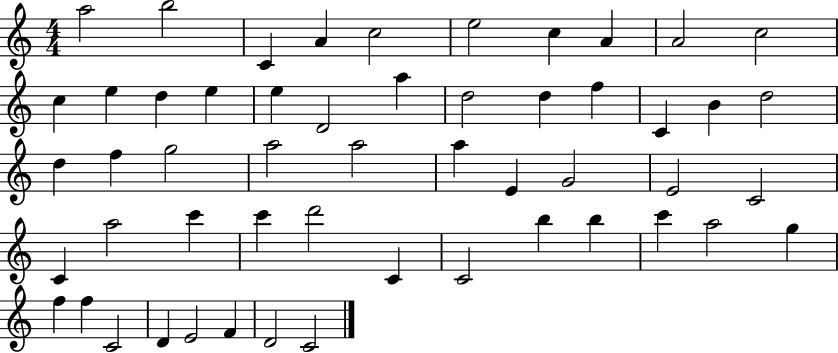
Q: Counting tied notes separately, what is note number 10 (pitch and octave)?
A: C5